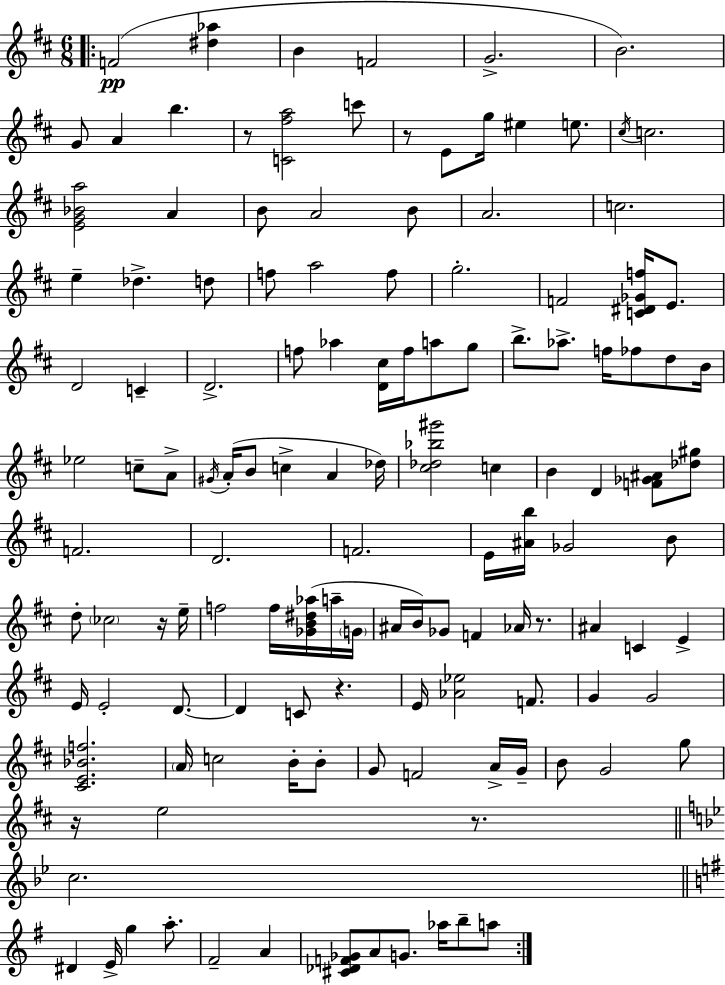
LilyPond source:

{
  \clef treble
  \numericTimeSignature
  \time 6/8
  \key d \major
  \repeat volta 2 { \bar ".|:" f'2(\pp <dis'' aes''>4 | b'4 f'2 | g'2.-> | b'2.) | \break g'8 a'4 b''4. | r8 <c' fis'' a''>2 c'''8 | r8 e'8 g''16 eis''4 e''8. | \acciaccatura { cis''16 } c''2. | \break <e' g' bes' a''>2 a'4 | b'8 a'2 b'8 | a'2. | c''2. | \break e''4-- des''4.-> d''8 | f''8 a''2 f''8 | g''2.-. | f'2 <c' dis' ges' f''>16 e'8. | \break d'2 c'4-- | d'2.-> | f''8 aes''4 <d' cis''>16 f''16 a''8 g''8 | b''8.-> aes''8.-> f''16 fes''8 d''8 b'16 | \break ees''2 c''8-- a'8-> | \acciaccatura { gis'16 } a'16-.( b'8 c''4-> a'4 des''16) | <cis'' des'' bes'' gis'''>2 c''4 | b'4 d'4 <f' ges' ais'>8 <des'' gis''>8 | \break f'2. | d'2. | f'2. | e'16 <ais' b''>16 ges'2 b'8 | \break d''8-. \parenthesize ces''2 r16 e''16-- | f''2 f''16 <ges' b' dis'' aes''>16( a''16-- \parenthesize g'16 | ais'16 b'16) ges'8 f'4 aes'16 r8. | ais'4 c'4 e'4-> | \break e'16 e'2-. d'8.~ | d'4 c'8 r4. | e'16 <aes' ees''>2 f'8. | g'4 g'2 | \break <cis' e' bes' f''>2. | \parenthesize a'16 c''2 b'16-. b'8-. | g'8 f'2 a'16-> g'16-- | b'8 g'2 g''8 | \break r16 e''2 r8. | \bar "||" \break \key bes \major c''2. | \bar "||" \break \key g \major dis'4 e'16-> g''4 a''8.-. | fis'2-- a'4 | <cis' des' f' ges'>8 a'8 g'8. aes''16 b''8-- a''8 | }
}